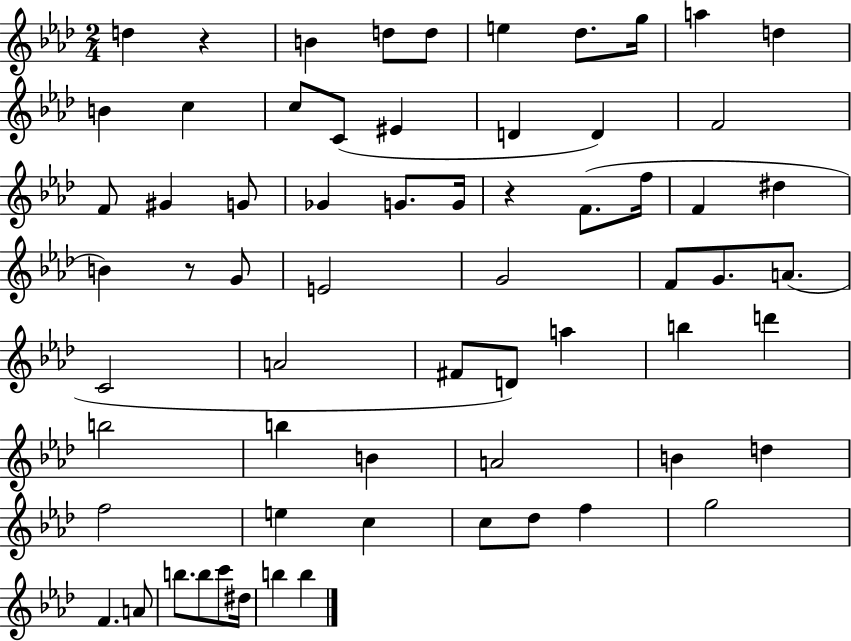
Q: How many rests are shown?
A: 3